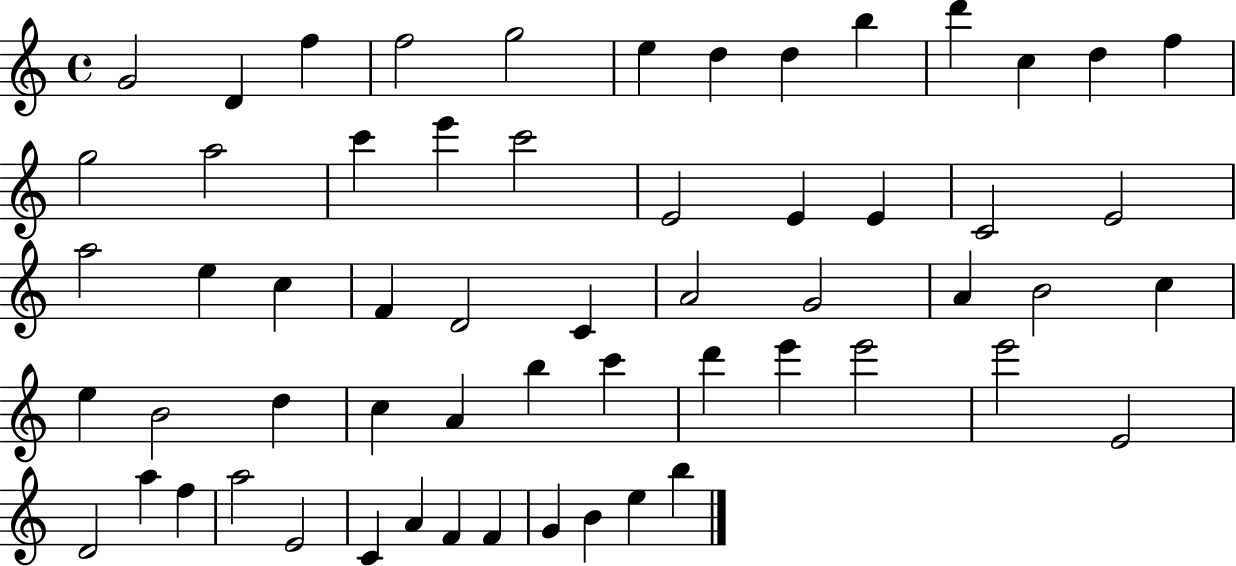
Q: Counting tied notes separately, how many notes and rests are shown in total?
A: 59